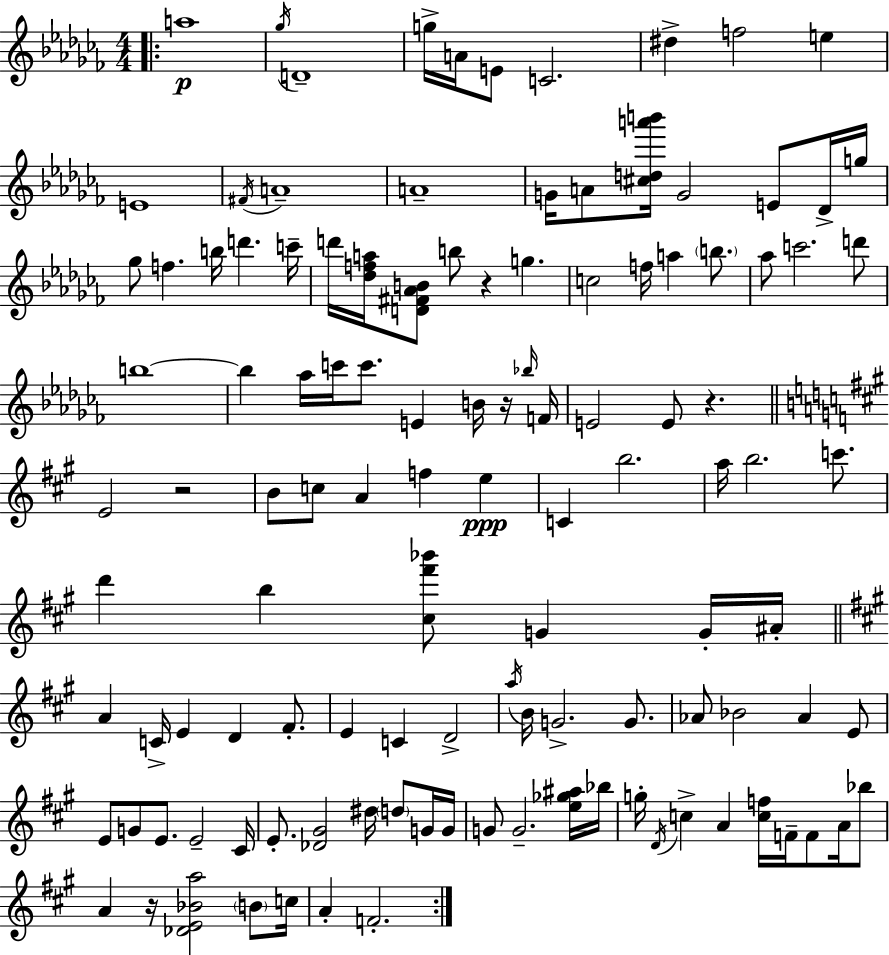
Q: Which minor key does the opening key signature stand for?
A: Ab minor